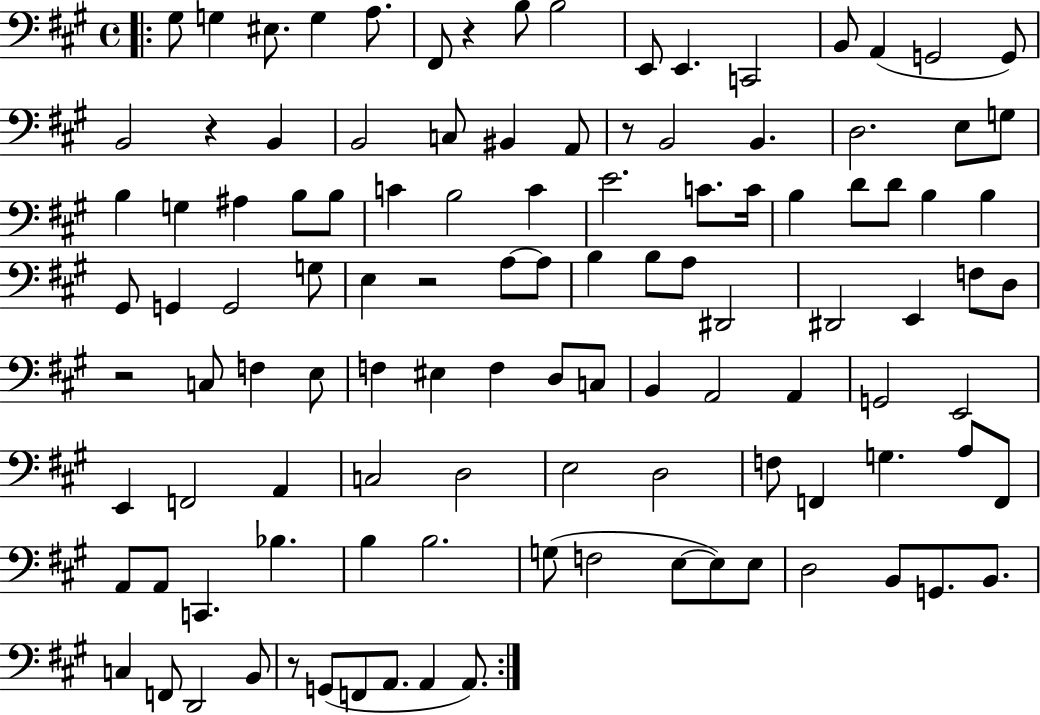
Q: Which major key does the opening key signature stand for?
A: A major